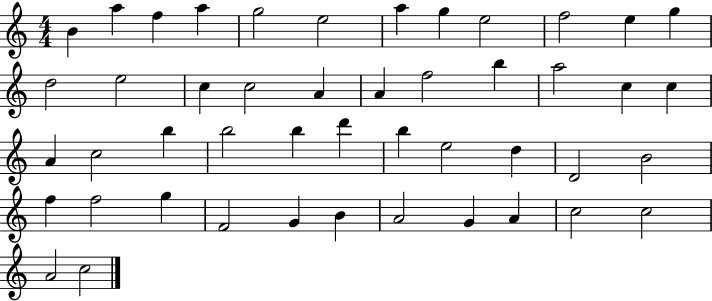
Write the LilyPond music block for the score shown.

{
  \clef treble
  \numericTimeSignature
  \time 4/4
  \key c \major
  b'4 a''4 f''4 a''4 | g''2 e''2 | a''4 g''4 e''2 | f''2 e''4 g''4 | \break d''2 e''2 | c''4 c''2 a'4 | a'4 f''2 b''4 | a''2 c''4 c''4 | \break a'4 c''2 b''4 | b''2 b''4 d'''4 | b''4 e''2 d''4 | d'2 b'2 | \break f''4 f''2 g''4 | f'2 g'4 b'4 | a'2 g'4 a'4 | c''2 c''2 | \break a'2 c''2 | \bar "|."
}